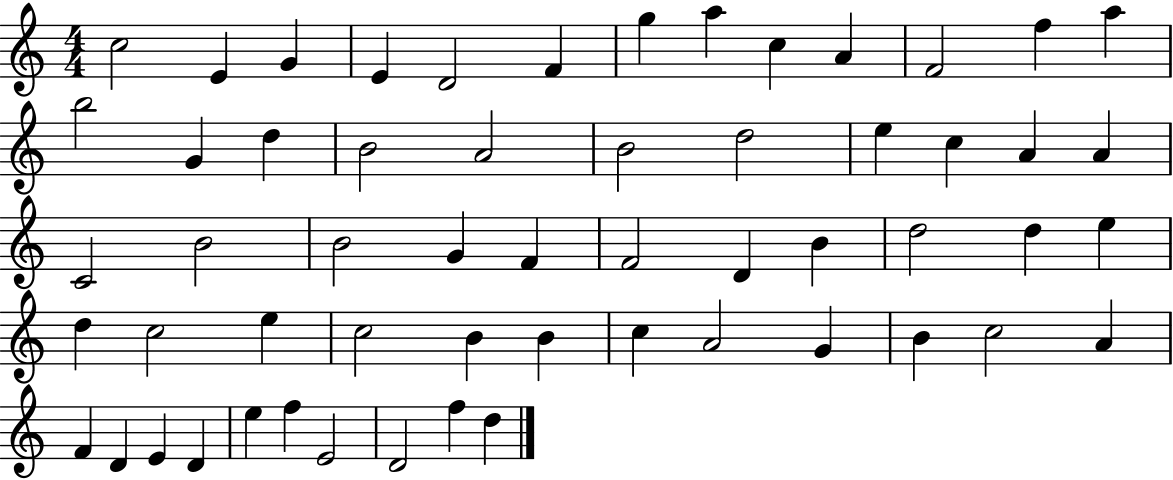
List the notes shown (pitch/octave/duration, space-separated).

C5/h E4/q G4/q E4/q D4/h F4/q G5/q A5/q C5/q A4/q F4/h F5/q A5/q B5/h G4/q D5/q B4/h A4/h B4/h D5/h E5/q C5/q A4/q A4/q C4/h B4/h B4/h G4/q F4/q F4/h D4/q B4/q D5/h D5/q E5/q D5/q C5/h E5/q C5/h B4/q B4/q C5/q A4/h G4/q B4/q C5/h A4/q F4/q D4/q E4/q D4/q E5/q F5/q E4/h D4/h F5/q D5/q